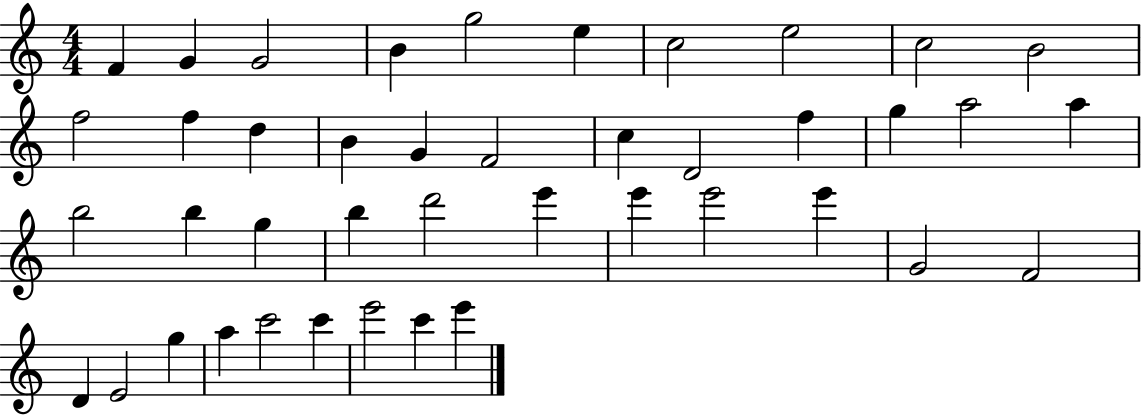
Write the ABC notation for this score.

X:1
T:
M:4/4
L:1/8
K:C
F2 G2 G4 | B2 g4 e2 | c4 e4 | c4 B4 |
f4 f2 d2 | B2 G2 F4 | c2 D4 f2 | g2 a4 a2 |
b4 b2 g2 | b2 d'4 e'2 | e'2 e'4 e'2 | G4 F4 |
D2 E4 g2 | a2 c'4 c'2 | e'4 c'2 e'2 |]